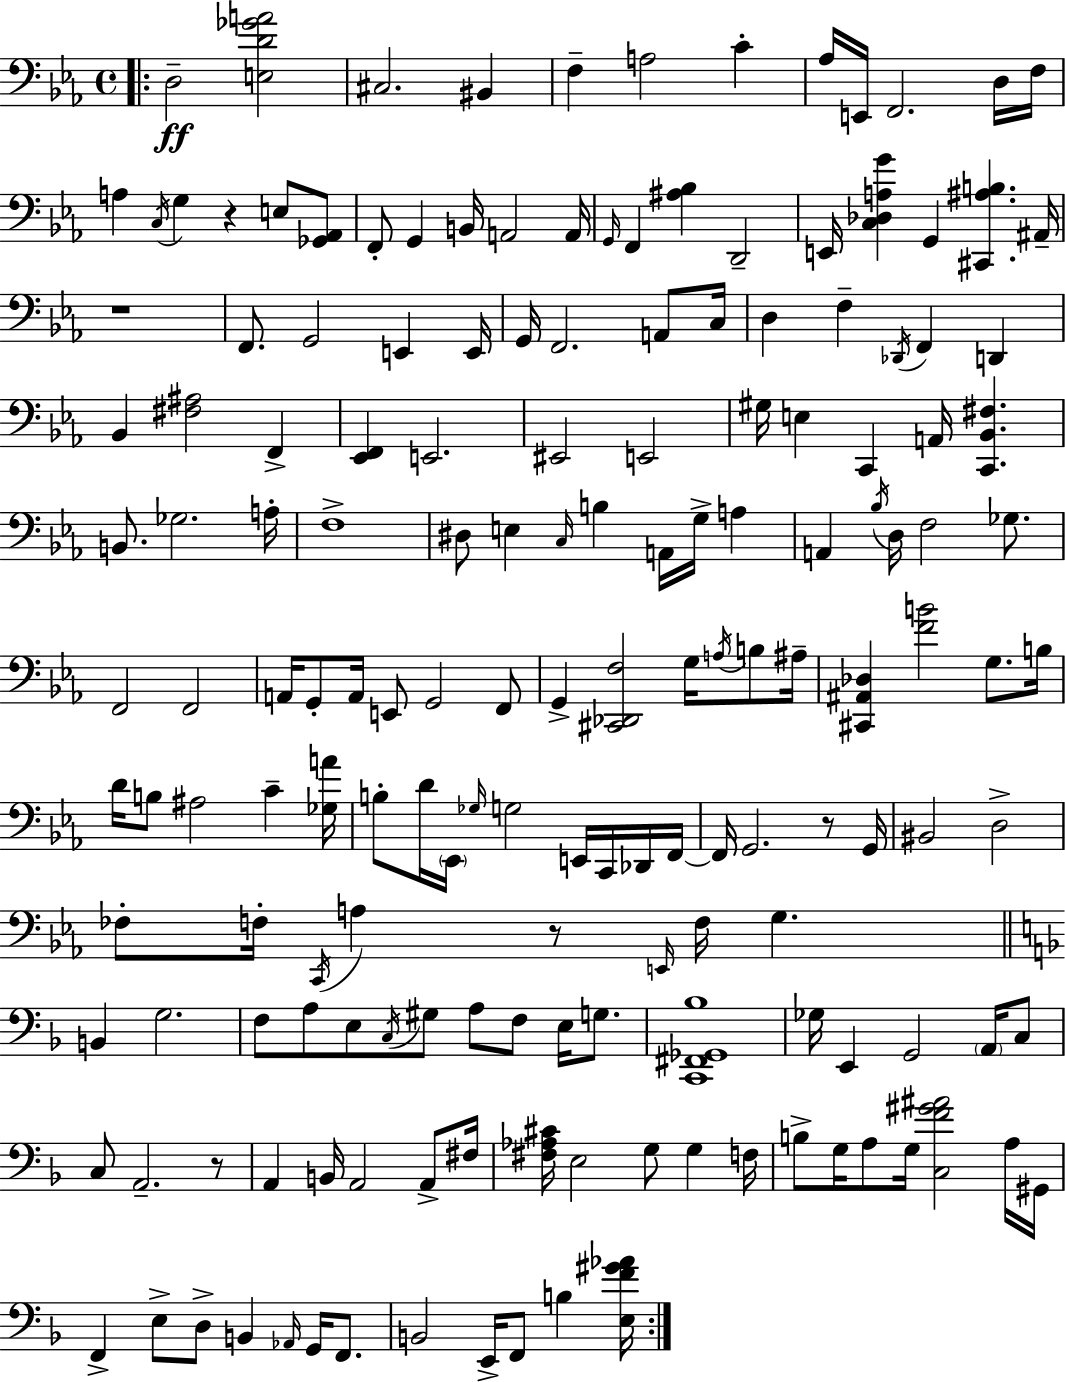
D3/h [E3,D4,Gb4,A4]/h C#3/h. B#2/q F3/q A3/h C4/q Ab3/s E2/s F2/h. D3/s F3/s A3/q {C3/s} G3/q R/q E3/e [Gb2,Ab2]/e F2/e G2/q B2/s A2/h A2/s {G2/s} F2/q [A#3,Bb3]/q D2/h E2/s [C3,Db3,A3,G4]/q G2/q [C#2,A#3,B3]/q. A#2/s R/w F2/e. G2/h E2/q E2/s G2/s F2/h. A2/e C3/s D3/q F3/q {Db2/s} F2/q D2/q Bb2/q [F#3,A#3]/h F2/q [Eb2,F2]/q E2/h. E#2/h E2/h G#3/s E3/q C2/q A2/s [C2,Bb2,F#3]/q. B2/e. Gb3/h. A3/s F3/w D#3/e E3/q {C3/s} B3/q A2/s G3/s A3/q A2/q {Bb3/s} D3/s F3/h Gb3/e. F2/h F2/h A2/s G2/e A2/s E2/e G2/h F2/e G2/q [C#2,Db2,F3]/h G3/s {A3/s} B3/e A#3/s [C#2,A#2,Db3]/q [F4,B4]/h G3/e. B3/s D4/s B3/e A#3/h C4/q [Gb3,A4]/s B3/e D4/s Eb2/s {Gb3/s} G3/h E2/s C2/s Db2/s F2/s F2/s G2/h. R/e G2/s B#2/h D3/h Fb3/e F3/s {C2/s} A3/q R/e {E2/s} F3/s G3/q. B2/q G3/h. F3/e A3/e E3/e {C3/s} G#3/e A3/e F3/e E3/s G3/e. [C2,F#2,Gb2,Bb3]/w Gb3/s E2/q G2/h A2/s C3/e C3/e A2/h. R/e A2/q B2/s A2/h A2/e F#3/s [F#3,Ab3,C#4]/s E3/h G3/e G3/q F3/s B3/e G3/s A3/e G3/s [C3,F4,G#4,A#4]/h A3/s G#2/s F2/q E3/e D3/e B2/q {Ab2/s} G2/s F2/e. B2/h E2/s F2/e B3/q [E3,F4,G#4,Ab4]/s